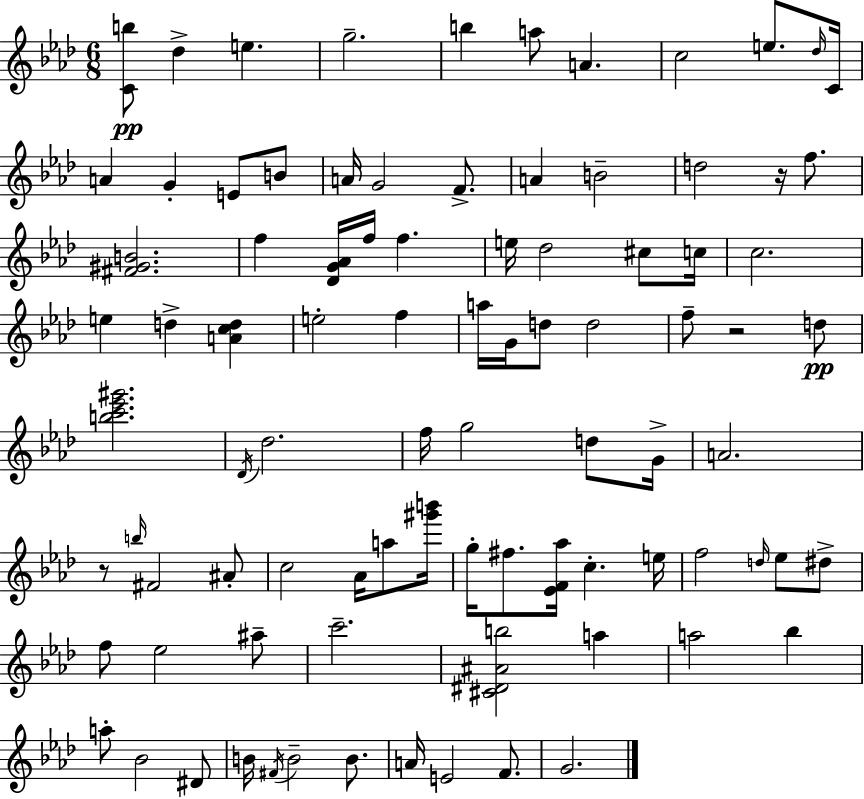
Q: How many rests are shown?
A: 3